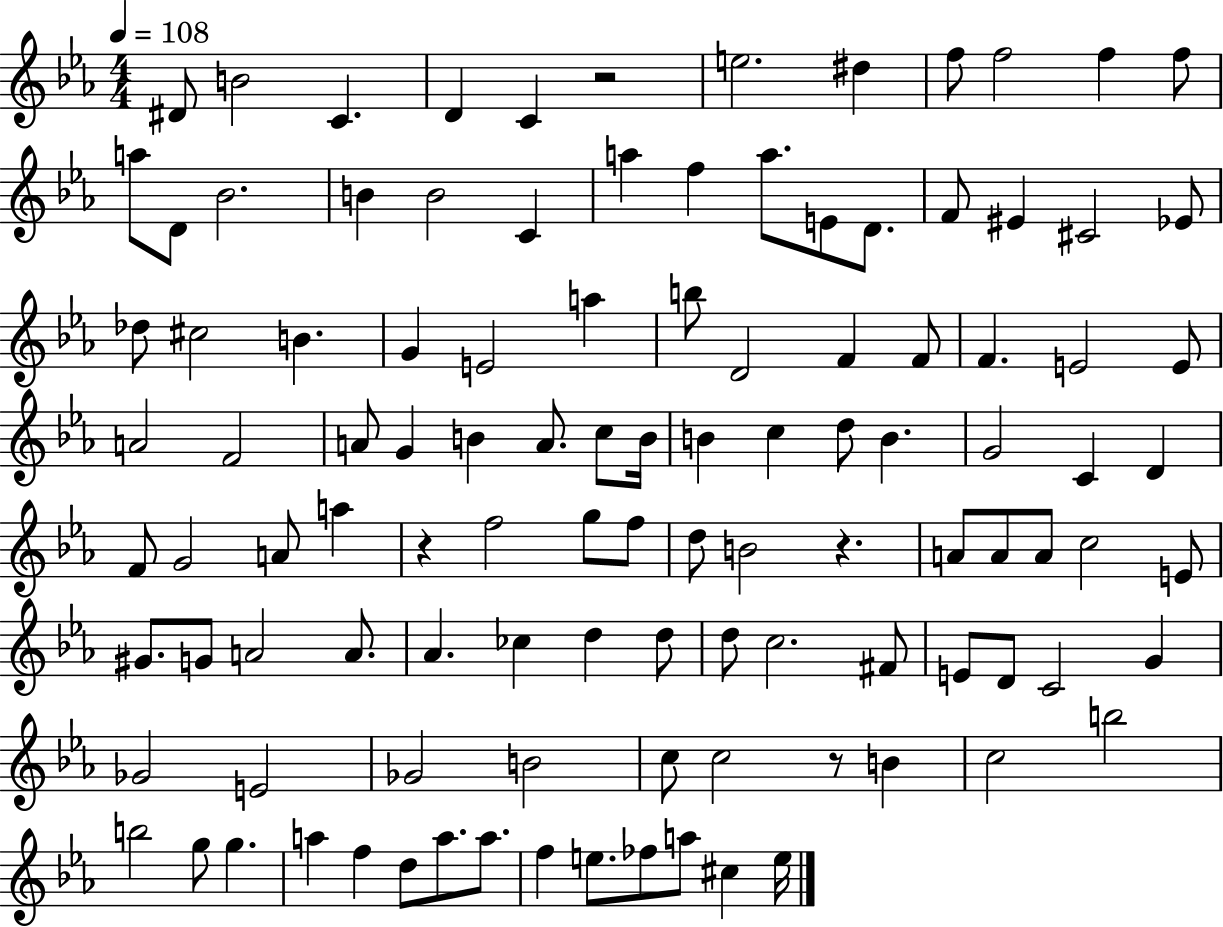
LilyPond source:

{
  \clef treble
  \numericTimeSignature
  \time 4/4
  \key ees \major
  \tempo 4 = 108
  dis'8 b'2 c'4. | d'4 c'4 r2 | e''2. dis''4 | f''8 f''2 f''4 f''8 | \break a''8 d'8 bes'2. | b'4 b'2 c'4 | a''4 f''4 a''8. e'8 d'8. | f'8 eis'4 cis'2 ees'8 | \break des''8 cis''2 b'4. | g'4 e'2 a''4 | b''8 d'2 f'4 f'8 | f'4. e'2 e'8 | \break a'2 f'2 | a'8 g'4 b'4 a'8. c''8 b'16 | b'4 c''4 d''8 b'4. | g'2 c'4 d'4 | \break f'8 g'2 a'8 a''4 | r4 f''2 g''8 f''8 | d''8 b'2 r4. | a'8 a'8 a'8 c''2 e'8 | \break gis'8. g'8 a'2 a'8. | aes'4. ces''4 d''4 d''8 | d''8 c''2. fis'8 | e'8 d'8 c'2 g'4 | \break ges'2 e'2 | ges'2 b'2 | c''8 c''2 r8 b'4 | c''2 b''2 | \break b''2 g''8 g''4. | a''4 f''4 d''8 a''8. a''8. | f''4 e''8. fes''8 a''8 cis''4 e''16 | \bar "|."
}